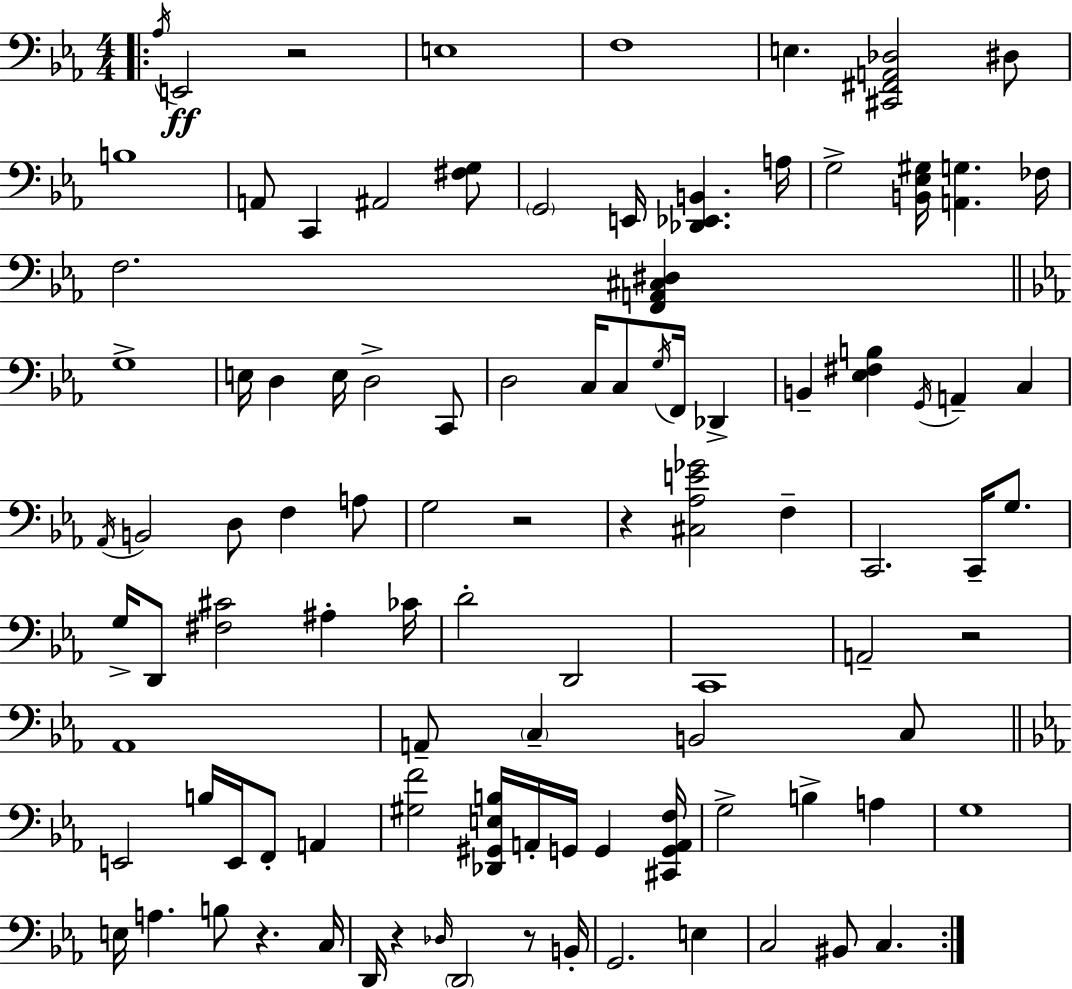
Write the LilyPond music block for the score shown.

{
  \clef bass
  \numericTimeSignature
  \time 4/4
  \key ees \major
  \repeat volta 2 { \bar ".|:" \acciaccatura { aes16 }\ff e,2 r2 | e1 | f1 | e4. <cis, fis, a, des>2 dis8 | \break b1 | a,8 c,4 ais,2 <fis g>8 | \parenthesize g,2 e,16 <des, ees, b,>4. a16 | g2-> <b, ees gis>16 <a, g>4. fes16 | \break f2. <f, a, cis dis>4 | \bar "||" \break \key c \minor g1-> | e16 d4 e16 d2-> c,8 | d2 c16 c8 \acciaccatura { g16 } f,16 des,4-> | b,4-- <ees fis b>4 \acciaccatura { g,16 } a,4-- c4 | \break \acciaccatura { aes,16 } b,2 d8 f4 a8 | g2 r2 | r4 <cis aes e' ges'>2 f4-- | c,2. c,16-- g8. | \break g16-> d,8 <fis cis'>2 ais4-. ces'16 | d'2-. d,2 | c,1 | a,2-- r2 | \break aes,1 | a,8-- \parenthesize c4-- b,2 c8 | \bar "||" \break \key ees \major e,2 b16 e,16 f,8-. a,4 | <gis f'>2 <des, gis, e b>16 a,16-. g,16 g,4 <cis, g, a, f>16 | g2-> b4-> a4 | g1 | \break e16 a4. b8 r4. c16 | d,16 r4 \grace { des16 } \parenthesize d,2 r8 b,16-. | g,2. e4 | c2 bis,8 c4. | \break }
}